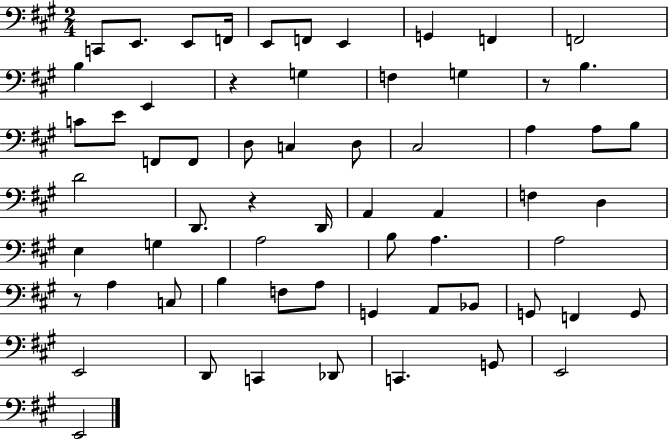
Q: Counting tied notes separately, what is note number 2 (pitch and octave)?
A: E2